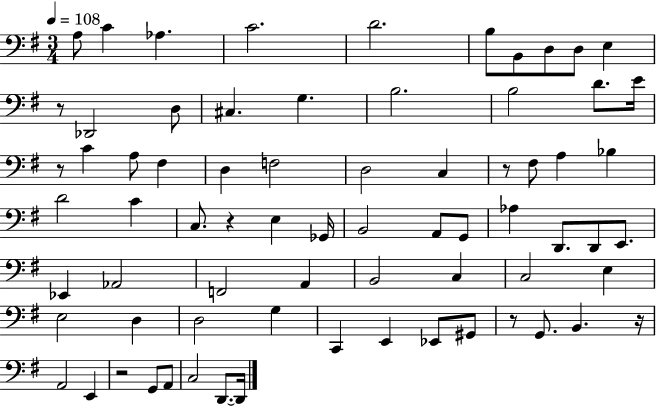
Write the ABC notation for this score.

X:1
T:
M:3/4
L:1/8
Q:1/4=108
K:G clef=bass
A, C2 _A,3 | C6 | D6 | B, B,, D, D, E,2 |
z _D,,4 =D, | ^C,3 G,3 | B,6 | B,4 D3/2 E/2 |
z C2 A, F,2 | D,2 =F,4 | D,4 C,2 | z F, A,2 _B,2 |
D4 C2 | C,3/2 z2 E,2 _G,,/2 | B,,4 A,, G,, | _A,2 D,,3/2 D,, E,,3/2 |
_E,,2 _A,,4 | =F,,4 A,,2 | B,,4 C,2 | C,4 E,2 |
E,4 D,2 | D,4 G,2 | C,,2 E,,2 _E,, ^G,, | z G,,3/2 B,,3 z/2 |
A,,4 E,,2 | z4 G,, A,, | C,4 D,,3/2- D,,/2 |]